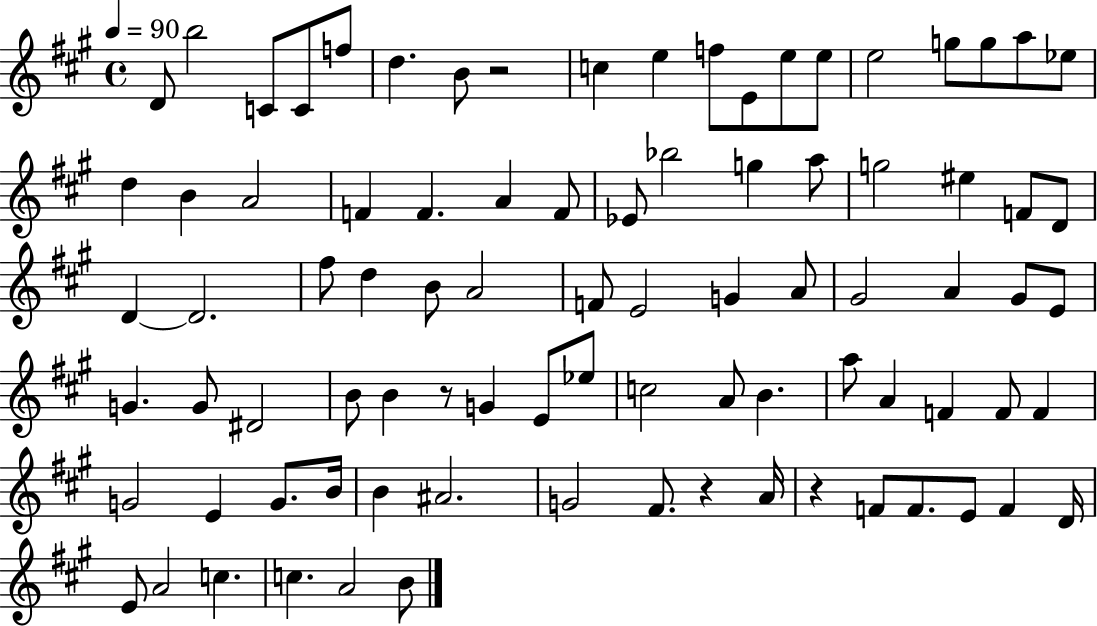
D4/e B5/h C4/e C4/e F5/e D5/q. B4/e R/h C5/q E5/q F5/e E4/e E5/e E5/e E5/h G5/e G5/e A5/e Eb5/e D5/q B4/q A4/h F4/q F4/q. A4/q F4/e Eb4/e Bb5/h G5/q A5/e G5/h E#5/q F4/e D4/e D4/q D4/h. F#5/e D5/q B4/e A4/h F4/e E4/h G4/q A4/e G#4/h A4/q G#4/e E4/e G4/q. G4/e D#4/h B4/e B4/q R/e G4/q E4/e Eb5/e C5/h A4/e B4/q. A5/e A4/q F4/q F4/e F4/q G4/h E4/q G4/e. B4/s B4/q A#4/h. G4/h F#4/e. R/q A4/s R/q F4/e F4/e. E4/e F4/q D4/s E4/e A4/h C5/q. C5/q. A4/h B4/e